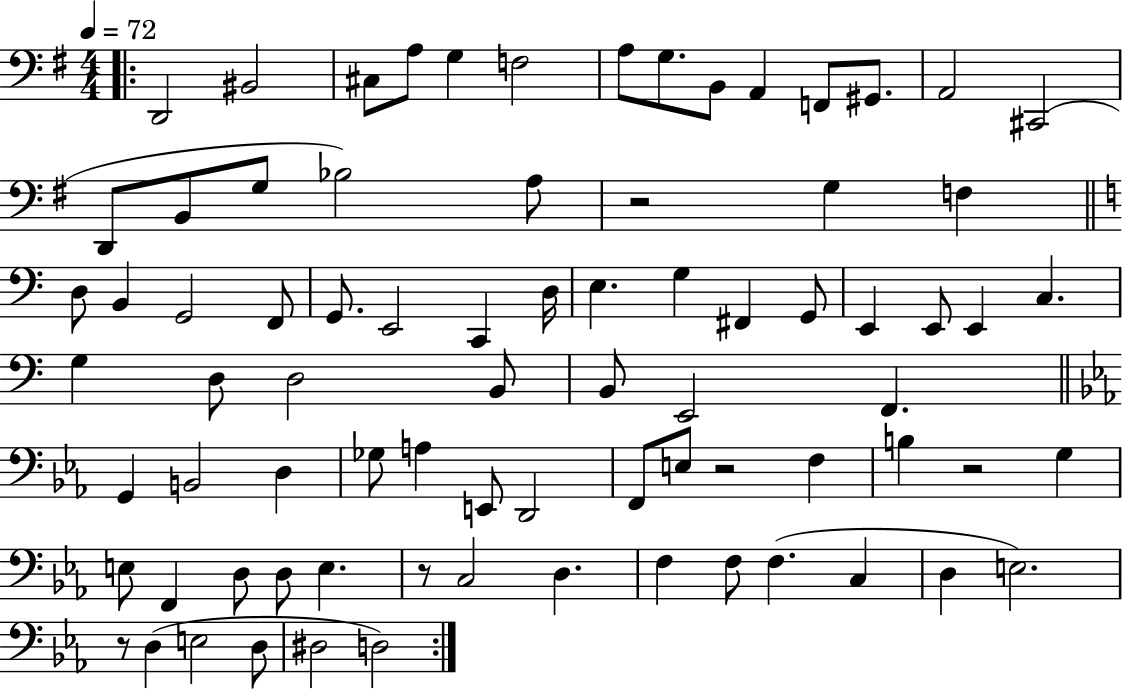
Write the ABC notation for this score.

X:1
T:
M:4/4
L:1/8
Q:1/4=72
K:G clef=bass
|: D,,4 ^B,,4 | ^C, A, G,2 =F,4 | A, G,3/2 B,, A,,2 =F,, ^G,,3/2 | A,,4 (^C,,4 |
D,, B,, G, _B,4) A, | z4 G,2 =F,2 ||
K:C clef=bass
D, B,,2 G,,4 F,, | G,,3/2 E,,4 C,,2 D,/2 | E,3 G,2 ^F,,2 G,, | E,,2 E,, E,,2 C,3 |
G,2 D, D,4 B,, | B,, E,,4 F,,3 ||
K:Cm clef=bass
G,,2 =B,,4 D,2 | _G, =A,2 =E,, D,,4 | F,, =E, z4 F,2 | =B,2 z4 G,2 |
=E, F,,2 D, D, =E,3 | z C,4 D,3 | F,2 F, (F,3 C,2 | D,2 =E,6) |
z (D,2 =E,4 D, | ^D,4 =D,4) :|